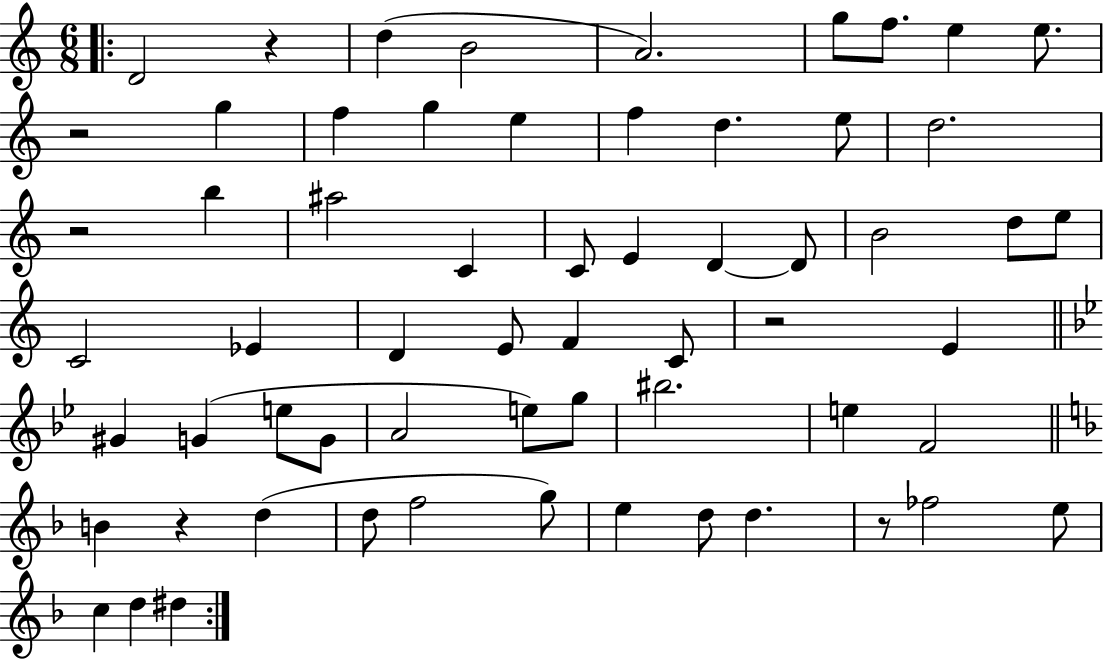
{
  \clef treble
  \numericTimeSignature
  \time 6/8
  \key c \major
  \repeat volta 2 { \bar ".|:" d'2 r4 | d''4( b'2 | a'2.) | g''8 f''8. e''4 e''8. | \break r2 g''4 | f''4 g''4 e''4 | f''4 d''4. e''8 | d''2. | \break r2 b''4 | ais''2 c'4 | c'8 e'4 d'4~ d'8 | b'2 d''8 e''8 | \break c'2 ees'4 | d'4 e'8 f'4 c'8 | r2 e'4 | \bar "||" \break \key bes \major gis'4 g'4( e''8 g'8 | a'2 e''8) g''8 | bis''2. | e''4 f'2 | \break \bar "||" \break \key f \major b'4 r4 d''4( | d''8 f''2 g''8) | e''4 d''8 d''4. | r8 fes''2 e''8 | \break c''4 d''4 dis''4 | }
}